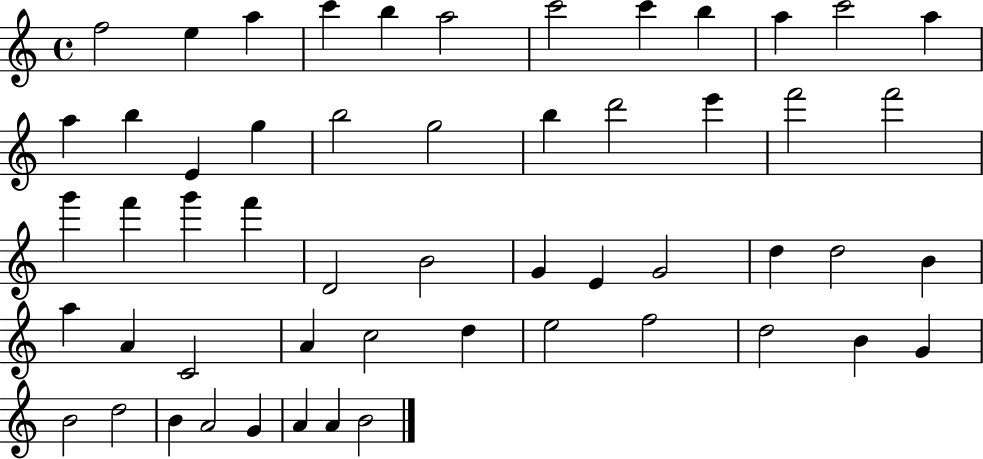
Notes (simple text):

F5/h E5/q A5/q C6/q B5/q A5/h C6/h C6/q B5/q A5/q C6/h A5/q A5/q B5/q E4/q G5/q B5/h G5/h B5/q D6/h E6/q F6/h F6/h G6/q F6/q G6/q F6/q D4/h B4/h G4/q E4/q G4/h D5/q D5/h B4/q A5/q A4/q C4/h A4/q C5/h D5/q E5/h F5/h D5/h B4/q G4/q B4/h D5/h B4/q A4/h G4/q A4/q A4/q B4/h